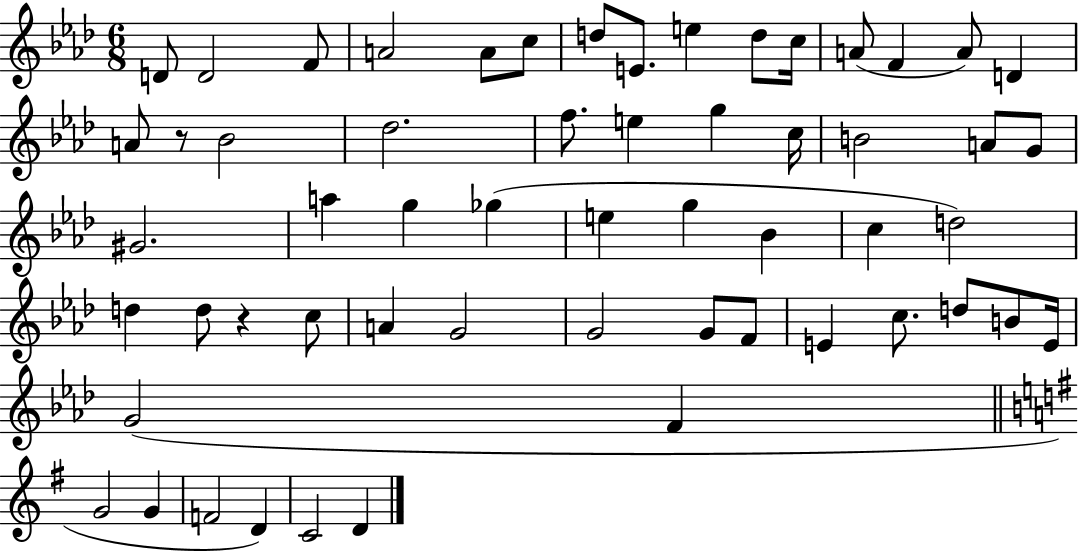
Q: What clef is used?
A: treble